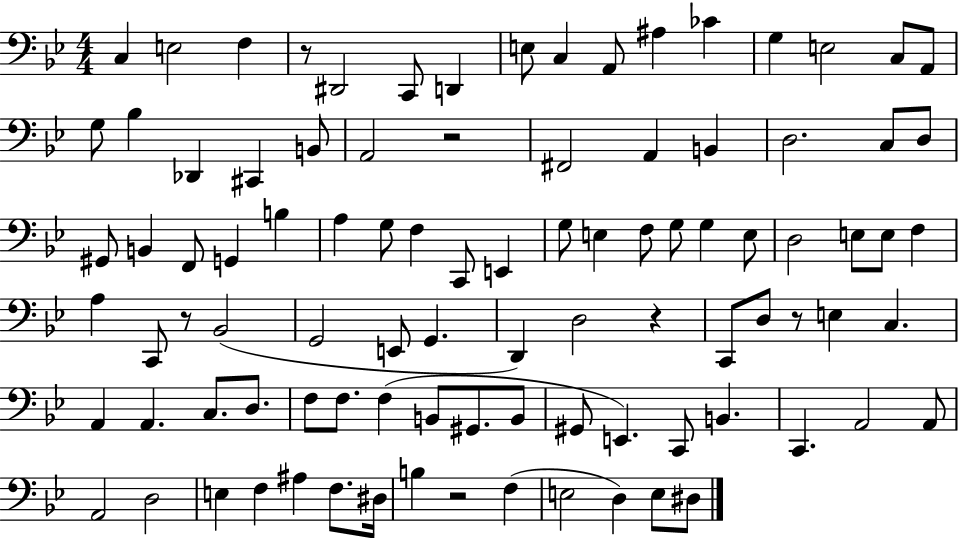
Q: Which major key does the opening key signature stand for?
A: Bb major